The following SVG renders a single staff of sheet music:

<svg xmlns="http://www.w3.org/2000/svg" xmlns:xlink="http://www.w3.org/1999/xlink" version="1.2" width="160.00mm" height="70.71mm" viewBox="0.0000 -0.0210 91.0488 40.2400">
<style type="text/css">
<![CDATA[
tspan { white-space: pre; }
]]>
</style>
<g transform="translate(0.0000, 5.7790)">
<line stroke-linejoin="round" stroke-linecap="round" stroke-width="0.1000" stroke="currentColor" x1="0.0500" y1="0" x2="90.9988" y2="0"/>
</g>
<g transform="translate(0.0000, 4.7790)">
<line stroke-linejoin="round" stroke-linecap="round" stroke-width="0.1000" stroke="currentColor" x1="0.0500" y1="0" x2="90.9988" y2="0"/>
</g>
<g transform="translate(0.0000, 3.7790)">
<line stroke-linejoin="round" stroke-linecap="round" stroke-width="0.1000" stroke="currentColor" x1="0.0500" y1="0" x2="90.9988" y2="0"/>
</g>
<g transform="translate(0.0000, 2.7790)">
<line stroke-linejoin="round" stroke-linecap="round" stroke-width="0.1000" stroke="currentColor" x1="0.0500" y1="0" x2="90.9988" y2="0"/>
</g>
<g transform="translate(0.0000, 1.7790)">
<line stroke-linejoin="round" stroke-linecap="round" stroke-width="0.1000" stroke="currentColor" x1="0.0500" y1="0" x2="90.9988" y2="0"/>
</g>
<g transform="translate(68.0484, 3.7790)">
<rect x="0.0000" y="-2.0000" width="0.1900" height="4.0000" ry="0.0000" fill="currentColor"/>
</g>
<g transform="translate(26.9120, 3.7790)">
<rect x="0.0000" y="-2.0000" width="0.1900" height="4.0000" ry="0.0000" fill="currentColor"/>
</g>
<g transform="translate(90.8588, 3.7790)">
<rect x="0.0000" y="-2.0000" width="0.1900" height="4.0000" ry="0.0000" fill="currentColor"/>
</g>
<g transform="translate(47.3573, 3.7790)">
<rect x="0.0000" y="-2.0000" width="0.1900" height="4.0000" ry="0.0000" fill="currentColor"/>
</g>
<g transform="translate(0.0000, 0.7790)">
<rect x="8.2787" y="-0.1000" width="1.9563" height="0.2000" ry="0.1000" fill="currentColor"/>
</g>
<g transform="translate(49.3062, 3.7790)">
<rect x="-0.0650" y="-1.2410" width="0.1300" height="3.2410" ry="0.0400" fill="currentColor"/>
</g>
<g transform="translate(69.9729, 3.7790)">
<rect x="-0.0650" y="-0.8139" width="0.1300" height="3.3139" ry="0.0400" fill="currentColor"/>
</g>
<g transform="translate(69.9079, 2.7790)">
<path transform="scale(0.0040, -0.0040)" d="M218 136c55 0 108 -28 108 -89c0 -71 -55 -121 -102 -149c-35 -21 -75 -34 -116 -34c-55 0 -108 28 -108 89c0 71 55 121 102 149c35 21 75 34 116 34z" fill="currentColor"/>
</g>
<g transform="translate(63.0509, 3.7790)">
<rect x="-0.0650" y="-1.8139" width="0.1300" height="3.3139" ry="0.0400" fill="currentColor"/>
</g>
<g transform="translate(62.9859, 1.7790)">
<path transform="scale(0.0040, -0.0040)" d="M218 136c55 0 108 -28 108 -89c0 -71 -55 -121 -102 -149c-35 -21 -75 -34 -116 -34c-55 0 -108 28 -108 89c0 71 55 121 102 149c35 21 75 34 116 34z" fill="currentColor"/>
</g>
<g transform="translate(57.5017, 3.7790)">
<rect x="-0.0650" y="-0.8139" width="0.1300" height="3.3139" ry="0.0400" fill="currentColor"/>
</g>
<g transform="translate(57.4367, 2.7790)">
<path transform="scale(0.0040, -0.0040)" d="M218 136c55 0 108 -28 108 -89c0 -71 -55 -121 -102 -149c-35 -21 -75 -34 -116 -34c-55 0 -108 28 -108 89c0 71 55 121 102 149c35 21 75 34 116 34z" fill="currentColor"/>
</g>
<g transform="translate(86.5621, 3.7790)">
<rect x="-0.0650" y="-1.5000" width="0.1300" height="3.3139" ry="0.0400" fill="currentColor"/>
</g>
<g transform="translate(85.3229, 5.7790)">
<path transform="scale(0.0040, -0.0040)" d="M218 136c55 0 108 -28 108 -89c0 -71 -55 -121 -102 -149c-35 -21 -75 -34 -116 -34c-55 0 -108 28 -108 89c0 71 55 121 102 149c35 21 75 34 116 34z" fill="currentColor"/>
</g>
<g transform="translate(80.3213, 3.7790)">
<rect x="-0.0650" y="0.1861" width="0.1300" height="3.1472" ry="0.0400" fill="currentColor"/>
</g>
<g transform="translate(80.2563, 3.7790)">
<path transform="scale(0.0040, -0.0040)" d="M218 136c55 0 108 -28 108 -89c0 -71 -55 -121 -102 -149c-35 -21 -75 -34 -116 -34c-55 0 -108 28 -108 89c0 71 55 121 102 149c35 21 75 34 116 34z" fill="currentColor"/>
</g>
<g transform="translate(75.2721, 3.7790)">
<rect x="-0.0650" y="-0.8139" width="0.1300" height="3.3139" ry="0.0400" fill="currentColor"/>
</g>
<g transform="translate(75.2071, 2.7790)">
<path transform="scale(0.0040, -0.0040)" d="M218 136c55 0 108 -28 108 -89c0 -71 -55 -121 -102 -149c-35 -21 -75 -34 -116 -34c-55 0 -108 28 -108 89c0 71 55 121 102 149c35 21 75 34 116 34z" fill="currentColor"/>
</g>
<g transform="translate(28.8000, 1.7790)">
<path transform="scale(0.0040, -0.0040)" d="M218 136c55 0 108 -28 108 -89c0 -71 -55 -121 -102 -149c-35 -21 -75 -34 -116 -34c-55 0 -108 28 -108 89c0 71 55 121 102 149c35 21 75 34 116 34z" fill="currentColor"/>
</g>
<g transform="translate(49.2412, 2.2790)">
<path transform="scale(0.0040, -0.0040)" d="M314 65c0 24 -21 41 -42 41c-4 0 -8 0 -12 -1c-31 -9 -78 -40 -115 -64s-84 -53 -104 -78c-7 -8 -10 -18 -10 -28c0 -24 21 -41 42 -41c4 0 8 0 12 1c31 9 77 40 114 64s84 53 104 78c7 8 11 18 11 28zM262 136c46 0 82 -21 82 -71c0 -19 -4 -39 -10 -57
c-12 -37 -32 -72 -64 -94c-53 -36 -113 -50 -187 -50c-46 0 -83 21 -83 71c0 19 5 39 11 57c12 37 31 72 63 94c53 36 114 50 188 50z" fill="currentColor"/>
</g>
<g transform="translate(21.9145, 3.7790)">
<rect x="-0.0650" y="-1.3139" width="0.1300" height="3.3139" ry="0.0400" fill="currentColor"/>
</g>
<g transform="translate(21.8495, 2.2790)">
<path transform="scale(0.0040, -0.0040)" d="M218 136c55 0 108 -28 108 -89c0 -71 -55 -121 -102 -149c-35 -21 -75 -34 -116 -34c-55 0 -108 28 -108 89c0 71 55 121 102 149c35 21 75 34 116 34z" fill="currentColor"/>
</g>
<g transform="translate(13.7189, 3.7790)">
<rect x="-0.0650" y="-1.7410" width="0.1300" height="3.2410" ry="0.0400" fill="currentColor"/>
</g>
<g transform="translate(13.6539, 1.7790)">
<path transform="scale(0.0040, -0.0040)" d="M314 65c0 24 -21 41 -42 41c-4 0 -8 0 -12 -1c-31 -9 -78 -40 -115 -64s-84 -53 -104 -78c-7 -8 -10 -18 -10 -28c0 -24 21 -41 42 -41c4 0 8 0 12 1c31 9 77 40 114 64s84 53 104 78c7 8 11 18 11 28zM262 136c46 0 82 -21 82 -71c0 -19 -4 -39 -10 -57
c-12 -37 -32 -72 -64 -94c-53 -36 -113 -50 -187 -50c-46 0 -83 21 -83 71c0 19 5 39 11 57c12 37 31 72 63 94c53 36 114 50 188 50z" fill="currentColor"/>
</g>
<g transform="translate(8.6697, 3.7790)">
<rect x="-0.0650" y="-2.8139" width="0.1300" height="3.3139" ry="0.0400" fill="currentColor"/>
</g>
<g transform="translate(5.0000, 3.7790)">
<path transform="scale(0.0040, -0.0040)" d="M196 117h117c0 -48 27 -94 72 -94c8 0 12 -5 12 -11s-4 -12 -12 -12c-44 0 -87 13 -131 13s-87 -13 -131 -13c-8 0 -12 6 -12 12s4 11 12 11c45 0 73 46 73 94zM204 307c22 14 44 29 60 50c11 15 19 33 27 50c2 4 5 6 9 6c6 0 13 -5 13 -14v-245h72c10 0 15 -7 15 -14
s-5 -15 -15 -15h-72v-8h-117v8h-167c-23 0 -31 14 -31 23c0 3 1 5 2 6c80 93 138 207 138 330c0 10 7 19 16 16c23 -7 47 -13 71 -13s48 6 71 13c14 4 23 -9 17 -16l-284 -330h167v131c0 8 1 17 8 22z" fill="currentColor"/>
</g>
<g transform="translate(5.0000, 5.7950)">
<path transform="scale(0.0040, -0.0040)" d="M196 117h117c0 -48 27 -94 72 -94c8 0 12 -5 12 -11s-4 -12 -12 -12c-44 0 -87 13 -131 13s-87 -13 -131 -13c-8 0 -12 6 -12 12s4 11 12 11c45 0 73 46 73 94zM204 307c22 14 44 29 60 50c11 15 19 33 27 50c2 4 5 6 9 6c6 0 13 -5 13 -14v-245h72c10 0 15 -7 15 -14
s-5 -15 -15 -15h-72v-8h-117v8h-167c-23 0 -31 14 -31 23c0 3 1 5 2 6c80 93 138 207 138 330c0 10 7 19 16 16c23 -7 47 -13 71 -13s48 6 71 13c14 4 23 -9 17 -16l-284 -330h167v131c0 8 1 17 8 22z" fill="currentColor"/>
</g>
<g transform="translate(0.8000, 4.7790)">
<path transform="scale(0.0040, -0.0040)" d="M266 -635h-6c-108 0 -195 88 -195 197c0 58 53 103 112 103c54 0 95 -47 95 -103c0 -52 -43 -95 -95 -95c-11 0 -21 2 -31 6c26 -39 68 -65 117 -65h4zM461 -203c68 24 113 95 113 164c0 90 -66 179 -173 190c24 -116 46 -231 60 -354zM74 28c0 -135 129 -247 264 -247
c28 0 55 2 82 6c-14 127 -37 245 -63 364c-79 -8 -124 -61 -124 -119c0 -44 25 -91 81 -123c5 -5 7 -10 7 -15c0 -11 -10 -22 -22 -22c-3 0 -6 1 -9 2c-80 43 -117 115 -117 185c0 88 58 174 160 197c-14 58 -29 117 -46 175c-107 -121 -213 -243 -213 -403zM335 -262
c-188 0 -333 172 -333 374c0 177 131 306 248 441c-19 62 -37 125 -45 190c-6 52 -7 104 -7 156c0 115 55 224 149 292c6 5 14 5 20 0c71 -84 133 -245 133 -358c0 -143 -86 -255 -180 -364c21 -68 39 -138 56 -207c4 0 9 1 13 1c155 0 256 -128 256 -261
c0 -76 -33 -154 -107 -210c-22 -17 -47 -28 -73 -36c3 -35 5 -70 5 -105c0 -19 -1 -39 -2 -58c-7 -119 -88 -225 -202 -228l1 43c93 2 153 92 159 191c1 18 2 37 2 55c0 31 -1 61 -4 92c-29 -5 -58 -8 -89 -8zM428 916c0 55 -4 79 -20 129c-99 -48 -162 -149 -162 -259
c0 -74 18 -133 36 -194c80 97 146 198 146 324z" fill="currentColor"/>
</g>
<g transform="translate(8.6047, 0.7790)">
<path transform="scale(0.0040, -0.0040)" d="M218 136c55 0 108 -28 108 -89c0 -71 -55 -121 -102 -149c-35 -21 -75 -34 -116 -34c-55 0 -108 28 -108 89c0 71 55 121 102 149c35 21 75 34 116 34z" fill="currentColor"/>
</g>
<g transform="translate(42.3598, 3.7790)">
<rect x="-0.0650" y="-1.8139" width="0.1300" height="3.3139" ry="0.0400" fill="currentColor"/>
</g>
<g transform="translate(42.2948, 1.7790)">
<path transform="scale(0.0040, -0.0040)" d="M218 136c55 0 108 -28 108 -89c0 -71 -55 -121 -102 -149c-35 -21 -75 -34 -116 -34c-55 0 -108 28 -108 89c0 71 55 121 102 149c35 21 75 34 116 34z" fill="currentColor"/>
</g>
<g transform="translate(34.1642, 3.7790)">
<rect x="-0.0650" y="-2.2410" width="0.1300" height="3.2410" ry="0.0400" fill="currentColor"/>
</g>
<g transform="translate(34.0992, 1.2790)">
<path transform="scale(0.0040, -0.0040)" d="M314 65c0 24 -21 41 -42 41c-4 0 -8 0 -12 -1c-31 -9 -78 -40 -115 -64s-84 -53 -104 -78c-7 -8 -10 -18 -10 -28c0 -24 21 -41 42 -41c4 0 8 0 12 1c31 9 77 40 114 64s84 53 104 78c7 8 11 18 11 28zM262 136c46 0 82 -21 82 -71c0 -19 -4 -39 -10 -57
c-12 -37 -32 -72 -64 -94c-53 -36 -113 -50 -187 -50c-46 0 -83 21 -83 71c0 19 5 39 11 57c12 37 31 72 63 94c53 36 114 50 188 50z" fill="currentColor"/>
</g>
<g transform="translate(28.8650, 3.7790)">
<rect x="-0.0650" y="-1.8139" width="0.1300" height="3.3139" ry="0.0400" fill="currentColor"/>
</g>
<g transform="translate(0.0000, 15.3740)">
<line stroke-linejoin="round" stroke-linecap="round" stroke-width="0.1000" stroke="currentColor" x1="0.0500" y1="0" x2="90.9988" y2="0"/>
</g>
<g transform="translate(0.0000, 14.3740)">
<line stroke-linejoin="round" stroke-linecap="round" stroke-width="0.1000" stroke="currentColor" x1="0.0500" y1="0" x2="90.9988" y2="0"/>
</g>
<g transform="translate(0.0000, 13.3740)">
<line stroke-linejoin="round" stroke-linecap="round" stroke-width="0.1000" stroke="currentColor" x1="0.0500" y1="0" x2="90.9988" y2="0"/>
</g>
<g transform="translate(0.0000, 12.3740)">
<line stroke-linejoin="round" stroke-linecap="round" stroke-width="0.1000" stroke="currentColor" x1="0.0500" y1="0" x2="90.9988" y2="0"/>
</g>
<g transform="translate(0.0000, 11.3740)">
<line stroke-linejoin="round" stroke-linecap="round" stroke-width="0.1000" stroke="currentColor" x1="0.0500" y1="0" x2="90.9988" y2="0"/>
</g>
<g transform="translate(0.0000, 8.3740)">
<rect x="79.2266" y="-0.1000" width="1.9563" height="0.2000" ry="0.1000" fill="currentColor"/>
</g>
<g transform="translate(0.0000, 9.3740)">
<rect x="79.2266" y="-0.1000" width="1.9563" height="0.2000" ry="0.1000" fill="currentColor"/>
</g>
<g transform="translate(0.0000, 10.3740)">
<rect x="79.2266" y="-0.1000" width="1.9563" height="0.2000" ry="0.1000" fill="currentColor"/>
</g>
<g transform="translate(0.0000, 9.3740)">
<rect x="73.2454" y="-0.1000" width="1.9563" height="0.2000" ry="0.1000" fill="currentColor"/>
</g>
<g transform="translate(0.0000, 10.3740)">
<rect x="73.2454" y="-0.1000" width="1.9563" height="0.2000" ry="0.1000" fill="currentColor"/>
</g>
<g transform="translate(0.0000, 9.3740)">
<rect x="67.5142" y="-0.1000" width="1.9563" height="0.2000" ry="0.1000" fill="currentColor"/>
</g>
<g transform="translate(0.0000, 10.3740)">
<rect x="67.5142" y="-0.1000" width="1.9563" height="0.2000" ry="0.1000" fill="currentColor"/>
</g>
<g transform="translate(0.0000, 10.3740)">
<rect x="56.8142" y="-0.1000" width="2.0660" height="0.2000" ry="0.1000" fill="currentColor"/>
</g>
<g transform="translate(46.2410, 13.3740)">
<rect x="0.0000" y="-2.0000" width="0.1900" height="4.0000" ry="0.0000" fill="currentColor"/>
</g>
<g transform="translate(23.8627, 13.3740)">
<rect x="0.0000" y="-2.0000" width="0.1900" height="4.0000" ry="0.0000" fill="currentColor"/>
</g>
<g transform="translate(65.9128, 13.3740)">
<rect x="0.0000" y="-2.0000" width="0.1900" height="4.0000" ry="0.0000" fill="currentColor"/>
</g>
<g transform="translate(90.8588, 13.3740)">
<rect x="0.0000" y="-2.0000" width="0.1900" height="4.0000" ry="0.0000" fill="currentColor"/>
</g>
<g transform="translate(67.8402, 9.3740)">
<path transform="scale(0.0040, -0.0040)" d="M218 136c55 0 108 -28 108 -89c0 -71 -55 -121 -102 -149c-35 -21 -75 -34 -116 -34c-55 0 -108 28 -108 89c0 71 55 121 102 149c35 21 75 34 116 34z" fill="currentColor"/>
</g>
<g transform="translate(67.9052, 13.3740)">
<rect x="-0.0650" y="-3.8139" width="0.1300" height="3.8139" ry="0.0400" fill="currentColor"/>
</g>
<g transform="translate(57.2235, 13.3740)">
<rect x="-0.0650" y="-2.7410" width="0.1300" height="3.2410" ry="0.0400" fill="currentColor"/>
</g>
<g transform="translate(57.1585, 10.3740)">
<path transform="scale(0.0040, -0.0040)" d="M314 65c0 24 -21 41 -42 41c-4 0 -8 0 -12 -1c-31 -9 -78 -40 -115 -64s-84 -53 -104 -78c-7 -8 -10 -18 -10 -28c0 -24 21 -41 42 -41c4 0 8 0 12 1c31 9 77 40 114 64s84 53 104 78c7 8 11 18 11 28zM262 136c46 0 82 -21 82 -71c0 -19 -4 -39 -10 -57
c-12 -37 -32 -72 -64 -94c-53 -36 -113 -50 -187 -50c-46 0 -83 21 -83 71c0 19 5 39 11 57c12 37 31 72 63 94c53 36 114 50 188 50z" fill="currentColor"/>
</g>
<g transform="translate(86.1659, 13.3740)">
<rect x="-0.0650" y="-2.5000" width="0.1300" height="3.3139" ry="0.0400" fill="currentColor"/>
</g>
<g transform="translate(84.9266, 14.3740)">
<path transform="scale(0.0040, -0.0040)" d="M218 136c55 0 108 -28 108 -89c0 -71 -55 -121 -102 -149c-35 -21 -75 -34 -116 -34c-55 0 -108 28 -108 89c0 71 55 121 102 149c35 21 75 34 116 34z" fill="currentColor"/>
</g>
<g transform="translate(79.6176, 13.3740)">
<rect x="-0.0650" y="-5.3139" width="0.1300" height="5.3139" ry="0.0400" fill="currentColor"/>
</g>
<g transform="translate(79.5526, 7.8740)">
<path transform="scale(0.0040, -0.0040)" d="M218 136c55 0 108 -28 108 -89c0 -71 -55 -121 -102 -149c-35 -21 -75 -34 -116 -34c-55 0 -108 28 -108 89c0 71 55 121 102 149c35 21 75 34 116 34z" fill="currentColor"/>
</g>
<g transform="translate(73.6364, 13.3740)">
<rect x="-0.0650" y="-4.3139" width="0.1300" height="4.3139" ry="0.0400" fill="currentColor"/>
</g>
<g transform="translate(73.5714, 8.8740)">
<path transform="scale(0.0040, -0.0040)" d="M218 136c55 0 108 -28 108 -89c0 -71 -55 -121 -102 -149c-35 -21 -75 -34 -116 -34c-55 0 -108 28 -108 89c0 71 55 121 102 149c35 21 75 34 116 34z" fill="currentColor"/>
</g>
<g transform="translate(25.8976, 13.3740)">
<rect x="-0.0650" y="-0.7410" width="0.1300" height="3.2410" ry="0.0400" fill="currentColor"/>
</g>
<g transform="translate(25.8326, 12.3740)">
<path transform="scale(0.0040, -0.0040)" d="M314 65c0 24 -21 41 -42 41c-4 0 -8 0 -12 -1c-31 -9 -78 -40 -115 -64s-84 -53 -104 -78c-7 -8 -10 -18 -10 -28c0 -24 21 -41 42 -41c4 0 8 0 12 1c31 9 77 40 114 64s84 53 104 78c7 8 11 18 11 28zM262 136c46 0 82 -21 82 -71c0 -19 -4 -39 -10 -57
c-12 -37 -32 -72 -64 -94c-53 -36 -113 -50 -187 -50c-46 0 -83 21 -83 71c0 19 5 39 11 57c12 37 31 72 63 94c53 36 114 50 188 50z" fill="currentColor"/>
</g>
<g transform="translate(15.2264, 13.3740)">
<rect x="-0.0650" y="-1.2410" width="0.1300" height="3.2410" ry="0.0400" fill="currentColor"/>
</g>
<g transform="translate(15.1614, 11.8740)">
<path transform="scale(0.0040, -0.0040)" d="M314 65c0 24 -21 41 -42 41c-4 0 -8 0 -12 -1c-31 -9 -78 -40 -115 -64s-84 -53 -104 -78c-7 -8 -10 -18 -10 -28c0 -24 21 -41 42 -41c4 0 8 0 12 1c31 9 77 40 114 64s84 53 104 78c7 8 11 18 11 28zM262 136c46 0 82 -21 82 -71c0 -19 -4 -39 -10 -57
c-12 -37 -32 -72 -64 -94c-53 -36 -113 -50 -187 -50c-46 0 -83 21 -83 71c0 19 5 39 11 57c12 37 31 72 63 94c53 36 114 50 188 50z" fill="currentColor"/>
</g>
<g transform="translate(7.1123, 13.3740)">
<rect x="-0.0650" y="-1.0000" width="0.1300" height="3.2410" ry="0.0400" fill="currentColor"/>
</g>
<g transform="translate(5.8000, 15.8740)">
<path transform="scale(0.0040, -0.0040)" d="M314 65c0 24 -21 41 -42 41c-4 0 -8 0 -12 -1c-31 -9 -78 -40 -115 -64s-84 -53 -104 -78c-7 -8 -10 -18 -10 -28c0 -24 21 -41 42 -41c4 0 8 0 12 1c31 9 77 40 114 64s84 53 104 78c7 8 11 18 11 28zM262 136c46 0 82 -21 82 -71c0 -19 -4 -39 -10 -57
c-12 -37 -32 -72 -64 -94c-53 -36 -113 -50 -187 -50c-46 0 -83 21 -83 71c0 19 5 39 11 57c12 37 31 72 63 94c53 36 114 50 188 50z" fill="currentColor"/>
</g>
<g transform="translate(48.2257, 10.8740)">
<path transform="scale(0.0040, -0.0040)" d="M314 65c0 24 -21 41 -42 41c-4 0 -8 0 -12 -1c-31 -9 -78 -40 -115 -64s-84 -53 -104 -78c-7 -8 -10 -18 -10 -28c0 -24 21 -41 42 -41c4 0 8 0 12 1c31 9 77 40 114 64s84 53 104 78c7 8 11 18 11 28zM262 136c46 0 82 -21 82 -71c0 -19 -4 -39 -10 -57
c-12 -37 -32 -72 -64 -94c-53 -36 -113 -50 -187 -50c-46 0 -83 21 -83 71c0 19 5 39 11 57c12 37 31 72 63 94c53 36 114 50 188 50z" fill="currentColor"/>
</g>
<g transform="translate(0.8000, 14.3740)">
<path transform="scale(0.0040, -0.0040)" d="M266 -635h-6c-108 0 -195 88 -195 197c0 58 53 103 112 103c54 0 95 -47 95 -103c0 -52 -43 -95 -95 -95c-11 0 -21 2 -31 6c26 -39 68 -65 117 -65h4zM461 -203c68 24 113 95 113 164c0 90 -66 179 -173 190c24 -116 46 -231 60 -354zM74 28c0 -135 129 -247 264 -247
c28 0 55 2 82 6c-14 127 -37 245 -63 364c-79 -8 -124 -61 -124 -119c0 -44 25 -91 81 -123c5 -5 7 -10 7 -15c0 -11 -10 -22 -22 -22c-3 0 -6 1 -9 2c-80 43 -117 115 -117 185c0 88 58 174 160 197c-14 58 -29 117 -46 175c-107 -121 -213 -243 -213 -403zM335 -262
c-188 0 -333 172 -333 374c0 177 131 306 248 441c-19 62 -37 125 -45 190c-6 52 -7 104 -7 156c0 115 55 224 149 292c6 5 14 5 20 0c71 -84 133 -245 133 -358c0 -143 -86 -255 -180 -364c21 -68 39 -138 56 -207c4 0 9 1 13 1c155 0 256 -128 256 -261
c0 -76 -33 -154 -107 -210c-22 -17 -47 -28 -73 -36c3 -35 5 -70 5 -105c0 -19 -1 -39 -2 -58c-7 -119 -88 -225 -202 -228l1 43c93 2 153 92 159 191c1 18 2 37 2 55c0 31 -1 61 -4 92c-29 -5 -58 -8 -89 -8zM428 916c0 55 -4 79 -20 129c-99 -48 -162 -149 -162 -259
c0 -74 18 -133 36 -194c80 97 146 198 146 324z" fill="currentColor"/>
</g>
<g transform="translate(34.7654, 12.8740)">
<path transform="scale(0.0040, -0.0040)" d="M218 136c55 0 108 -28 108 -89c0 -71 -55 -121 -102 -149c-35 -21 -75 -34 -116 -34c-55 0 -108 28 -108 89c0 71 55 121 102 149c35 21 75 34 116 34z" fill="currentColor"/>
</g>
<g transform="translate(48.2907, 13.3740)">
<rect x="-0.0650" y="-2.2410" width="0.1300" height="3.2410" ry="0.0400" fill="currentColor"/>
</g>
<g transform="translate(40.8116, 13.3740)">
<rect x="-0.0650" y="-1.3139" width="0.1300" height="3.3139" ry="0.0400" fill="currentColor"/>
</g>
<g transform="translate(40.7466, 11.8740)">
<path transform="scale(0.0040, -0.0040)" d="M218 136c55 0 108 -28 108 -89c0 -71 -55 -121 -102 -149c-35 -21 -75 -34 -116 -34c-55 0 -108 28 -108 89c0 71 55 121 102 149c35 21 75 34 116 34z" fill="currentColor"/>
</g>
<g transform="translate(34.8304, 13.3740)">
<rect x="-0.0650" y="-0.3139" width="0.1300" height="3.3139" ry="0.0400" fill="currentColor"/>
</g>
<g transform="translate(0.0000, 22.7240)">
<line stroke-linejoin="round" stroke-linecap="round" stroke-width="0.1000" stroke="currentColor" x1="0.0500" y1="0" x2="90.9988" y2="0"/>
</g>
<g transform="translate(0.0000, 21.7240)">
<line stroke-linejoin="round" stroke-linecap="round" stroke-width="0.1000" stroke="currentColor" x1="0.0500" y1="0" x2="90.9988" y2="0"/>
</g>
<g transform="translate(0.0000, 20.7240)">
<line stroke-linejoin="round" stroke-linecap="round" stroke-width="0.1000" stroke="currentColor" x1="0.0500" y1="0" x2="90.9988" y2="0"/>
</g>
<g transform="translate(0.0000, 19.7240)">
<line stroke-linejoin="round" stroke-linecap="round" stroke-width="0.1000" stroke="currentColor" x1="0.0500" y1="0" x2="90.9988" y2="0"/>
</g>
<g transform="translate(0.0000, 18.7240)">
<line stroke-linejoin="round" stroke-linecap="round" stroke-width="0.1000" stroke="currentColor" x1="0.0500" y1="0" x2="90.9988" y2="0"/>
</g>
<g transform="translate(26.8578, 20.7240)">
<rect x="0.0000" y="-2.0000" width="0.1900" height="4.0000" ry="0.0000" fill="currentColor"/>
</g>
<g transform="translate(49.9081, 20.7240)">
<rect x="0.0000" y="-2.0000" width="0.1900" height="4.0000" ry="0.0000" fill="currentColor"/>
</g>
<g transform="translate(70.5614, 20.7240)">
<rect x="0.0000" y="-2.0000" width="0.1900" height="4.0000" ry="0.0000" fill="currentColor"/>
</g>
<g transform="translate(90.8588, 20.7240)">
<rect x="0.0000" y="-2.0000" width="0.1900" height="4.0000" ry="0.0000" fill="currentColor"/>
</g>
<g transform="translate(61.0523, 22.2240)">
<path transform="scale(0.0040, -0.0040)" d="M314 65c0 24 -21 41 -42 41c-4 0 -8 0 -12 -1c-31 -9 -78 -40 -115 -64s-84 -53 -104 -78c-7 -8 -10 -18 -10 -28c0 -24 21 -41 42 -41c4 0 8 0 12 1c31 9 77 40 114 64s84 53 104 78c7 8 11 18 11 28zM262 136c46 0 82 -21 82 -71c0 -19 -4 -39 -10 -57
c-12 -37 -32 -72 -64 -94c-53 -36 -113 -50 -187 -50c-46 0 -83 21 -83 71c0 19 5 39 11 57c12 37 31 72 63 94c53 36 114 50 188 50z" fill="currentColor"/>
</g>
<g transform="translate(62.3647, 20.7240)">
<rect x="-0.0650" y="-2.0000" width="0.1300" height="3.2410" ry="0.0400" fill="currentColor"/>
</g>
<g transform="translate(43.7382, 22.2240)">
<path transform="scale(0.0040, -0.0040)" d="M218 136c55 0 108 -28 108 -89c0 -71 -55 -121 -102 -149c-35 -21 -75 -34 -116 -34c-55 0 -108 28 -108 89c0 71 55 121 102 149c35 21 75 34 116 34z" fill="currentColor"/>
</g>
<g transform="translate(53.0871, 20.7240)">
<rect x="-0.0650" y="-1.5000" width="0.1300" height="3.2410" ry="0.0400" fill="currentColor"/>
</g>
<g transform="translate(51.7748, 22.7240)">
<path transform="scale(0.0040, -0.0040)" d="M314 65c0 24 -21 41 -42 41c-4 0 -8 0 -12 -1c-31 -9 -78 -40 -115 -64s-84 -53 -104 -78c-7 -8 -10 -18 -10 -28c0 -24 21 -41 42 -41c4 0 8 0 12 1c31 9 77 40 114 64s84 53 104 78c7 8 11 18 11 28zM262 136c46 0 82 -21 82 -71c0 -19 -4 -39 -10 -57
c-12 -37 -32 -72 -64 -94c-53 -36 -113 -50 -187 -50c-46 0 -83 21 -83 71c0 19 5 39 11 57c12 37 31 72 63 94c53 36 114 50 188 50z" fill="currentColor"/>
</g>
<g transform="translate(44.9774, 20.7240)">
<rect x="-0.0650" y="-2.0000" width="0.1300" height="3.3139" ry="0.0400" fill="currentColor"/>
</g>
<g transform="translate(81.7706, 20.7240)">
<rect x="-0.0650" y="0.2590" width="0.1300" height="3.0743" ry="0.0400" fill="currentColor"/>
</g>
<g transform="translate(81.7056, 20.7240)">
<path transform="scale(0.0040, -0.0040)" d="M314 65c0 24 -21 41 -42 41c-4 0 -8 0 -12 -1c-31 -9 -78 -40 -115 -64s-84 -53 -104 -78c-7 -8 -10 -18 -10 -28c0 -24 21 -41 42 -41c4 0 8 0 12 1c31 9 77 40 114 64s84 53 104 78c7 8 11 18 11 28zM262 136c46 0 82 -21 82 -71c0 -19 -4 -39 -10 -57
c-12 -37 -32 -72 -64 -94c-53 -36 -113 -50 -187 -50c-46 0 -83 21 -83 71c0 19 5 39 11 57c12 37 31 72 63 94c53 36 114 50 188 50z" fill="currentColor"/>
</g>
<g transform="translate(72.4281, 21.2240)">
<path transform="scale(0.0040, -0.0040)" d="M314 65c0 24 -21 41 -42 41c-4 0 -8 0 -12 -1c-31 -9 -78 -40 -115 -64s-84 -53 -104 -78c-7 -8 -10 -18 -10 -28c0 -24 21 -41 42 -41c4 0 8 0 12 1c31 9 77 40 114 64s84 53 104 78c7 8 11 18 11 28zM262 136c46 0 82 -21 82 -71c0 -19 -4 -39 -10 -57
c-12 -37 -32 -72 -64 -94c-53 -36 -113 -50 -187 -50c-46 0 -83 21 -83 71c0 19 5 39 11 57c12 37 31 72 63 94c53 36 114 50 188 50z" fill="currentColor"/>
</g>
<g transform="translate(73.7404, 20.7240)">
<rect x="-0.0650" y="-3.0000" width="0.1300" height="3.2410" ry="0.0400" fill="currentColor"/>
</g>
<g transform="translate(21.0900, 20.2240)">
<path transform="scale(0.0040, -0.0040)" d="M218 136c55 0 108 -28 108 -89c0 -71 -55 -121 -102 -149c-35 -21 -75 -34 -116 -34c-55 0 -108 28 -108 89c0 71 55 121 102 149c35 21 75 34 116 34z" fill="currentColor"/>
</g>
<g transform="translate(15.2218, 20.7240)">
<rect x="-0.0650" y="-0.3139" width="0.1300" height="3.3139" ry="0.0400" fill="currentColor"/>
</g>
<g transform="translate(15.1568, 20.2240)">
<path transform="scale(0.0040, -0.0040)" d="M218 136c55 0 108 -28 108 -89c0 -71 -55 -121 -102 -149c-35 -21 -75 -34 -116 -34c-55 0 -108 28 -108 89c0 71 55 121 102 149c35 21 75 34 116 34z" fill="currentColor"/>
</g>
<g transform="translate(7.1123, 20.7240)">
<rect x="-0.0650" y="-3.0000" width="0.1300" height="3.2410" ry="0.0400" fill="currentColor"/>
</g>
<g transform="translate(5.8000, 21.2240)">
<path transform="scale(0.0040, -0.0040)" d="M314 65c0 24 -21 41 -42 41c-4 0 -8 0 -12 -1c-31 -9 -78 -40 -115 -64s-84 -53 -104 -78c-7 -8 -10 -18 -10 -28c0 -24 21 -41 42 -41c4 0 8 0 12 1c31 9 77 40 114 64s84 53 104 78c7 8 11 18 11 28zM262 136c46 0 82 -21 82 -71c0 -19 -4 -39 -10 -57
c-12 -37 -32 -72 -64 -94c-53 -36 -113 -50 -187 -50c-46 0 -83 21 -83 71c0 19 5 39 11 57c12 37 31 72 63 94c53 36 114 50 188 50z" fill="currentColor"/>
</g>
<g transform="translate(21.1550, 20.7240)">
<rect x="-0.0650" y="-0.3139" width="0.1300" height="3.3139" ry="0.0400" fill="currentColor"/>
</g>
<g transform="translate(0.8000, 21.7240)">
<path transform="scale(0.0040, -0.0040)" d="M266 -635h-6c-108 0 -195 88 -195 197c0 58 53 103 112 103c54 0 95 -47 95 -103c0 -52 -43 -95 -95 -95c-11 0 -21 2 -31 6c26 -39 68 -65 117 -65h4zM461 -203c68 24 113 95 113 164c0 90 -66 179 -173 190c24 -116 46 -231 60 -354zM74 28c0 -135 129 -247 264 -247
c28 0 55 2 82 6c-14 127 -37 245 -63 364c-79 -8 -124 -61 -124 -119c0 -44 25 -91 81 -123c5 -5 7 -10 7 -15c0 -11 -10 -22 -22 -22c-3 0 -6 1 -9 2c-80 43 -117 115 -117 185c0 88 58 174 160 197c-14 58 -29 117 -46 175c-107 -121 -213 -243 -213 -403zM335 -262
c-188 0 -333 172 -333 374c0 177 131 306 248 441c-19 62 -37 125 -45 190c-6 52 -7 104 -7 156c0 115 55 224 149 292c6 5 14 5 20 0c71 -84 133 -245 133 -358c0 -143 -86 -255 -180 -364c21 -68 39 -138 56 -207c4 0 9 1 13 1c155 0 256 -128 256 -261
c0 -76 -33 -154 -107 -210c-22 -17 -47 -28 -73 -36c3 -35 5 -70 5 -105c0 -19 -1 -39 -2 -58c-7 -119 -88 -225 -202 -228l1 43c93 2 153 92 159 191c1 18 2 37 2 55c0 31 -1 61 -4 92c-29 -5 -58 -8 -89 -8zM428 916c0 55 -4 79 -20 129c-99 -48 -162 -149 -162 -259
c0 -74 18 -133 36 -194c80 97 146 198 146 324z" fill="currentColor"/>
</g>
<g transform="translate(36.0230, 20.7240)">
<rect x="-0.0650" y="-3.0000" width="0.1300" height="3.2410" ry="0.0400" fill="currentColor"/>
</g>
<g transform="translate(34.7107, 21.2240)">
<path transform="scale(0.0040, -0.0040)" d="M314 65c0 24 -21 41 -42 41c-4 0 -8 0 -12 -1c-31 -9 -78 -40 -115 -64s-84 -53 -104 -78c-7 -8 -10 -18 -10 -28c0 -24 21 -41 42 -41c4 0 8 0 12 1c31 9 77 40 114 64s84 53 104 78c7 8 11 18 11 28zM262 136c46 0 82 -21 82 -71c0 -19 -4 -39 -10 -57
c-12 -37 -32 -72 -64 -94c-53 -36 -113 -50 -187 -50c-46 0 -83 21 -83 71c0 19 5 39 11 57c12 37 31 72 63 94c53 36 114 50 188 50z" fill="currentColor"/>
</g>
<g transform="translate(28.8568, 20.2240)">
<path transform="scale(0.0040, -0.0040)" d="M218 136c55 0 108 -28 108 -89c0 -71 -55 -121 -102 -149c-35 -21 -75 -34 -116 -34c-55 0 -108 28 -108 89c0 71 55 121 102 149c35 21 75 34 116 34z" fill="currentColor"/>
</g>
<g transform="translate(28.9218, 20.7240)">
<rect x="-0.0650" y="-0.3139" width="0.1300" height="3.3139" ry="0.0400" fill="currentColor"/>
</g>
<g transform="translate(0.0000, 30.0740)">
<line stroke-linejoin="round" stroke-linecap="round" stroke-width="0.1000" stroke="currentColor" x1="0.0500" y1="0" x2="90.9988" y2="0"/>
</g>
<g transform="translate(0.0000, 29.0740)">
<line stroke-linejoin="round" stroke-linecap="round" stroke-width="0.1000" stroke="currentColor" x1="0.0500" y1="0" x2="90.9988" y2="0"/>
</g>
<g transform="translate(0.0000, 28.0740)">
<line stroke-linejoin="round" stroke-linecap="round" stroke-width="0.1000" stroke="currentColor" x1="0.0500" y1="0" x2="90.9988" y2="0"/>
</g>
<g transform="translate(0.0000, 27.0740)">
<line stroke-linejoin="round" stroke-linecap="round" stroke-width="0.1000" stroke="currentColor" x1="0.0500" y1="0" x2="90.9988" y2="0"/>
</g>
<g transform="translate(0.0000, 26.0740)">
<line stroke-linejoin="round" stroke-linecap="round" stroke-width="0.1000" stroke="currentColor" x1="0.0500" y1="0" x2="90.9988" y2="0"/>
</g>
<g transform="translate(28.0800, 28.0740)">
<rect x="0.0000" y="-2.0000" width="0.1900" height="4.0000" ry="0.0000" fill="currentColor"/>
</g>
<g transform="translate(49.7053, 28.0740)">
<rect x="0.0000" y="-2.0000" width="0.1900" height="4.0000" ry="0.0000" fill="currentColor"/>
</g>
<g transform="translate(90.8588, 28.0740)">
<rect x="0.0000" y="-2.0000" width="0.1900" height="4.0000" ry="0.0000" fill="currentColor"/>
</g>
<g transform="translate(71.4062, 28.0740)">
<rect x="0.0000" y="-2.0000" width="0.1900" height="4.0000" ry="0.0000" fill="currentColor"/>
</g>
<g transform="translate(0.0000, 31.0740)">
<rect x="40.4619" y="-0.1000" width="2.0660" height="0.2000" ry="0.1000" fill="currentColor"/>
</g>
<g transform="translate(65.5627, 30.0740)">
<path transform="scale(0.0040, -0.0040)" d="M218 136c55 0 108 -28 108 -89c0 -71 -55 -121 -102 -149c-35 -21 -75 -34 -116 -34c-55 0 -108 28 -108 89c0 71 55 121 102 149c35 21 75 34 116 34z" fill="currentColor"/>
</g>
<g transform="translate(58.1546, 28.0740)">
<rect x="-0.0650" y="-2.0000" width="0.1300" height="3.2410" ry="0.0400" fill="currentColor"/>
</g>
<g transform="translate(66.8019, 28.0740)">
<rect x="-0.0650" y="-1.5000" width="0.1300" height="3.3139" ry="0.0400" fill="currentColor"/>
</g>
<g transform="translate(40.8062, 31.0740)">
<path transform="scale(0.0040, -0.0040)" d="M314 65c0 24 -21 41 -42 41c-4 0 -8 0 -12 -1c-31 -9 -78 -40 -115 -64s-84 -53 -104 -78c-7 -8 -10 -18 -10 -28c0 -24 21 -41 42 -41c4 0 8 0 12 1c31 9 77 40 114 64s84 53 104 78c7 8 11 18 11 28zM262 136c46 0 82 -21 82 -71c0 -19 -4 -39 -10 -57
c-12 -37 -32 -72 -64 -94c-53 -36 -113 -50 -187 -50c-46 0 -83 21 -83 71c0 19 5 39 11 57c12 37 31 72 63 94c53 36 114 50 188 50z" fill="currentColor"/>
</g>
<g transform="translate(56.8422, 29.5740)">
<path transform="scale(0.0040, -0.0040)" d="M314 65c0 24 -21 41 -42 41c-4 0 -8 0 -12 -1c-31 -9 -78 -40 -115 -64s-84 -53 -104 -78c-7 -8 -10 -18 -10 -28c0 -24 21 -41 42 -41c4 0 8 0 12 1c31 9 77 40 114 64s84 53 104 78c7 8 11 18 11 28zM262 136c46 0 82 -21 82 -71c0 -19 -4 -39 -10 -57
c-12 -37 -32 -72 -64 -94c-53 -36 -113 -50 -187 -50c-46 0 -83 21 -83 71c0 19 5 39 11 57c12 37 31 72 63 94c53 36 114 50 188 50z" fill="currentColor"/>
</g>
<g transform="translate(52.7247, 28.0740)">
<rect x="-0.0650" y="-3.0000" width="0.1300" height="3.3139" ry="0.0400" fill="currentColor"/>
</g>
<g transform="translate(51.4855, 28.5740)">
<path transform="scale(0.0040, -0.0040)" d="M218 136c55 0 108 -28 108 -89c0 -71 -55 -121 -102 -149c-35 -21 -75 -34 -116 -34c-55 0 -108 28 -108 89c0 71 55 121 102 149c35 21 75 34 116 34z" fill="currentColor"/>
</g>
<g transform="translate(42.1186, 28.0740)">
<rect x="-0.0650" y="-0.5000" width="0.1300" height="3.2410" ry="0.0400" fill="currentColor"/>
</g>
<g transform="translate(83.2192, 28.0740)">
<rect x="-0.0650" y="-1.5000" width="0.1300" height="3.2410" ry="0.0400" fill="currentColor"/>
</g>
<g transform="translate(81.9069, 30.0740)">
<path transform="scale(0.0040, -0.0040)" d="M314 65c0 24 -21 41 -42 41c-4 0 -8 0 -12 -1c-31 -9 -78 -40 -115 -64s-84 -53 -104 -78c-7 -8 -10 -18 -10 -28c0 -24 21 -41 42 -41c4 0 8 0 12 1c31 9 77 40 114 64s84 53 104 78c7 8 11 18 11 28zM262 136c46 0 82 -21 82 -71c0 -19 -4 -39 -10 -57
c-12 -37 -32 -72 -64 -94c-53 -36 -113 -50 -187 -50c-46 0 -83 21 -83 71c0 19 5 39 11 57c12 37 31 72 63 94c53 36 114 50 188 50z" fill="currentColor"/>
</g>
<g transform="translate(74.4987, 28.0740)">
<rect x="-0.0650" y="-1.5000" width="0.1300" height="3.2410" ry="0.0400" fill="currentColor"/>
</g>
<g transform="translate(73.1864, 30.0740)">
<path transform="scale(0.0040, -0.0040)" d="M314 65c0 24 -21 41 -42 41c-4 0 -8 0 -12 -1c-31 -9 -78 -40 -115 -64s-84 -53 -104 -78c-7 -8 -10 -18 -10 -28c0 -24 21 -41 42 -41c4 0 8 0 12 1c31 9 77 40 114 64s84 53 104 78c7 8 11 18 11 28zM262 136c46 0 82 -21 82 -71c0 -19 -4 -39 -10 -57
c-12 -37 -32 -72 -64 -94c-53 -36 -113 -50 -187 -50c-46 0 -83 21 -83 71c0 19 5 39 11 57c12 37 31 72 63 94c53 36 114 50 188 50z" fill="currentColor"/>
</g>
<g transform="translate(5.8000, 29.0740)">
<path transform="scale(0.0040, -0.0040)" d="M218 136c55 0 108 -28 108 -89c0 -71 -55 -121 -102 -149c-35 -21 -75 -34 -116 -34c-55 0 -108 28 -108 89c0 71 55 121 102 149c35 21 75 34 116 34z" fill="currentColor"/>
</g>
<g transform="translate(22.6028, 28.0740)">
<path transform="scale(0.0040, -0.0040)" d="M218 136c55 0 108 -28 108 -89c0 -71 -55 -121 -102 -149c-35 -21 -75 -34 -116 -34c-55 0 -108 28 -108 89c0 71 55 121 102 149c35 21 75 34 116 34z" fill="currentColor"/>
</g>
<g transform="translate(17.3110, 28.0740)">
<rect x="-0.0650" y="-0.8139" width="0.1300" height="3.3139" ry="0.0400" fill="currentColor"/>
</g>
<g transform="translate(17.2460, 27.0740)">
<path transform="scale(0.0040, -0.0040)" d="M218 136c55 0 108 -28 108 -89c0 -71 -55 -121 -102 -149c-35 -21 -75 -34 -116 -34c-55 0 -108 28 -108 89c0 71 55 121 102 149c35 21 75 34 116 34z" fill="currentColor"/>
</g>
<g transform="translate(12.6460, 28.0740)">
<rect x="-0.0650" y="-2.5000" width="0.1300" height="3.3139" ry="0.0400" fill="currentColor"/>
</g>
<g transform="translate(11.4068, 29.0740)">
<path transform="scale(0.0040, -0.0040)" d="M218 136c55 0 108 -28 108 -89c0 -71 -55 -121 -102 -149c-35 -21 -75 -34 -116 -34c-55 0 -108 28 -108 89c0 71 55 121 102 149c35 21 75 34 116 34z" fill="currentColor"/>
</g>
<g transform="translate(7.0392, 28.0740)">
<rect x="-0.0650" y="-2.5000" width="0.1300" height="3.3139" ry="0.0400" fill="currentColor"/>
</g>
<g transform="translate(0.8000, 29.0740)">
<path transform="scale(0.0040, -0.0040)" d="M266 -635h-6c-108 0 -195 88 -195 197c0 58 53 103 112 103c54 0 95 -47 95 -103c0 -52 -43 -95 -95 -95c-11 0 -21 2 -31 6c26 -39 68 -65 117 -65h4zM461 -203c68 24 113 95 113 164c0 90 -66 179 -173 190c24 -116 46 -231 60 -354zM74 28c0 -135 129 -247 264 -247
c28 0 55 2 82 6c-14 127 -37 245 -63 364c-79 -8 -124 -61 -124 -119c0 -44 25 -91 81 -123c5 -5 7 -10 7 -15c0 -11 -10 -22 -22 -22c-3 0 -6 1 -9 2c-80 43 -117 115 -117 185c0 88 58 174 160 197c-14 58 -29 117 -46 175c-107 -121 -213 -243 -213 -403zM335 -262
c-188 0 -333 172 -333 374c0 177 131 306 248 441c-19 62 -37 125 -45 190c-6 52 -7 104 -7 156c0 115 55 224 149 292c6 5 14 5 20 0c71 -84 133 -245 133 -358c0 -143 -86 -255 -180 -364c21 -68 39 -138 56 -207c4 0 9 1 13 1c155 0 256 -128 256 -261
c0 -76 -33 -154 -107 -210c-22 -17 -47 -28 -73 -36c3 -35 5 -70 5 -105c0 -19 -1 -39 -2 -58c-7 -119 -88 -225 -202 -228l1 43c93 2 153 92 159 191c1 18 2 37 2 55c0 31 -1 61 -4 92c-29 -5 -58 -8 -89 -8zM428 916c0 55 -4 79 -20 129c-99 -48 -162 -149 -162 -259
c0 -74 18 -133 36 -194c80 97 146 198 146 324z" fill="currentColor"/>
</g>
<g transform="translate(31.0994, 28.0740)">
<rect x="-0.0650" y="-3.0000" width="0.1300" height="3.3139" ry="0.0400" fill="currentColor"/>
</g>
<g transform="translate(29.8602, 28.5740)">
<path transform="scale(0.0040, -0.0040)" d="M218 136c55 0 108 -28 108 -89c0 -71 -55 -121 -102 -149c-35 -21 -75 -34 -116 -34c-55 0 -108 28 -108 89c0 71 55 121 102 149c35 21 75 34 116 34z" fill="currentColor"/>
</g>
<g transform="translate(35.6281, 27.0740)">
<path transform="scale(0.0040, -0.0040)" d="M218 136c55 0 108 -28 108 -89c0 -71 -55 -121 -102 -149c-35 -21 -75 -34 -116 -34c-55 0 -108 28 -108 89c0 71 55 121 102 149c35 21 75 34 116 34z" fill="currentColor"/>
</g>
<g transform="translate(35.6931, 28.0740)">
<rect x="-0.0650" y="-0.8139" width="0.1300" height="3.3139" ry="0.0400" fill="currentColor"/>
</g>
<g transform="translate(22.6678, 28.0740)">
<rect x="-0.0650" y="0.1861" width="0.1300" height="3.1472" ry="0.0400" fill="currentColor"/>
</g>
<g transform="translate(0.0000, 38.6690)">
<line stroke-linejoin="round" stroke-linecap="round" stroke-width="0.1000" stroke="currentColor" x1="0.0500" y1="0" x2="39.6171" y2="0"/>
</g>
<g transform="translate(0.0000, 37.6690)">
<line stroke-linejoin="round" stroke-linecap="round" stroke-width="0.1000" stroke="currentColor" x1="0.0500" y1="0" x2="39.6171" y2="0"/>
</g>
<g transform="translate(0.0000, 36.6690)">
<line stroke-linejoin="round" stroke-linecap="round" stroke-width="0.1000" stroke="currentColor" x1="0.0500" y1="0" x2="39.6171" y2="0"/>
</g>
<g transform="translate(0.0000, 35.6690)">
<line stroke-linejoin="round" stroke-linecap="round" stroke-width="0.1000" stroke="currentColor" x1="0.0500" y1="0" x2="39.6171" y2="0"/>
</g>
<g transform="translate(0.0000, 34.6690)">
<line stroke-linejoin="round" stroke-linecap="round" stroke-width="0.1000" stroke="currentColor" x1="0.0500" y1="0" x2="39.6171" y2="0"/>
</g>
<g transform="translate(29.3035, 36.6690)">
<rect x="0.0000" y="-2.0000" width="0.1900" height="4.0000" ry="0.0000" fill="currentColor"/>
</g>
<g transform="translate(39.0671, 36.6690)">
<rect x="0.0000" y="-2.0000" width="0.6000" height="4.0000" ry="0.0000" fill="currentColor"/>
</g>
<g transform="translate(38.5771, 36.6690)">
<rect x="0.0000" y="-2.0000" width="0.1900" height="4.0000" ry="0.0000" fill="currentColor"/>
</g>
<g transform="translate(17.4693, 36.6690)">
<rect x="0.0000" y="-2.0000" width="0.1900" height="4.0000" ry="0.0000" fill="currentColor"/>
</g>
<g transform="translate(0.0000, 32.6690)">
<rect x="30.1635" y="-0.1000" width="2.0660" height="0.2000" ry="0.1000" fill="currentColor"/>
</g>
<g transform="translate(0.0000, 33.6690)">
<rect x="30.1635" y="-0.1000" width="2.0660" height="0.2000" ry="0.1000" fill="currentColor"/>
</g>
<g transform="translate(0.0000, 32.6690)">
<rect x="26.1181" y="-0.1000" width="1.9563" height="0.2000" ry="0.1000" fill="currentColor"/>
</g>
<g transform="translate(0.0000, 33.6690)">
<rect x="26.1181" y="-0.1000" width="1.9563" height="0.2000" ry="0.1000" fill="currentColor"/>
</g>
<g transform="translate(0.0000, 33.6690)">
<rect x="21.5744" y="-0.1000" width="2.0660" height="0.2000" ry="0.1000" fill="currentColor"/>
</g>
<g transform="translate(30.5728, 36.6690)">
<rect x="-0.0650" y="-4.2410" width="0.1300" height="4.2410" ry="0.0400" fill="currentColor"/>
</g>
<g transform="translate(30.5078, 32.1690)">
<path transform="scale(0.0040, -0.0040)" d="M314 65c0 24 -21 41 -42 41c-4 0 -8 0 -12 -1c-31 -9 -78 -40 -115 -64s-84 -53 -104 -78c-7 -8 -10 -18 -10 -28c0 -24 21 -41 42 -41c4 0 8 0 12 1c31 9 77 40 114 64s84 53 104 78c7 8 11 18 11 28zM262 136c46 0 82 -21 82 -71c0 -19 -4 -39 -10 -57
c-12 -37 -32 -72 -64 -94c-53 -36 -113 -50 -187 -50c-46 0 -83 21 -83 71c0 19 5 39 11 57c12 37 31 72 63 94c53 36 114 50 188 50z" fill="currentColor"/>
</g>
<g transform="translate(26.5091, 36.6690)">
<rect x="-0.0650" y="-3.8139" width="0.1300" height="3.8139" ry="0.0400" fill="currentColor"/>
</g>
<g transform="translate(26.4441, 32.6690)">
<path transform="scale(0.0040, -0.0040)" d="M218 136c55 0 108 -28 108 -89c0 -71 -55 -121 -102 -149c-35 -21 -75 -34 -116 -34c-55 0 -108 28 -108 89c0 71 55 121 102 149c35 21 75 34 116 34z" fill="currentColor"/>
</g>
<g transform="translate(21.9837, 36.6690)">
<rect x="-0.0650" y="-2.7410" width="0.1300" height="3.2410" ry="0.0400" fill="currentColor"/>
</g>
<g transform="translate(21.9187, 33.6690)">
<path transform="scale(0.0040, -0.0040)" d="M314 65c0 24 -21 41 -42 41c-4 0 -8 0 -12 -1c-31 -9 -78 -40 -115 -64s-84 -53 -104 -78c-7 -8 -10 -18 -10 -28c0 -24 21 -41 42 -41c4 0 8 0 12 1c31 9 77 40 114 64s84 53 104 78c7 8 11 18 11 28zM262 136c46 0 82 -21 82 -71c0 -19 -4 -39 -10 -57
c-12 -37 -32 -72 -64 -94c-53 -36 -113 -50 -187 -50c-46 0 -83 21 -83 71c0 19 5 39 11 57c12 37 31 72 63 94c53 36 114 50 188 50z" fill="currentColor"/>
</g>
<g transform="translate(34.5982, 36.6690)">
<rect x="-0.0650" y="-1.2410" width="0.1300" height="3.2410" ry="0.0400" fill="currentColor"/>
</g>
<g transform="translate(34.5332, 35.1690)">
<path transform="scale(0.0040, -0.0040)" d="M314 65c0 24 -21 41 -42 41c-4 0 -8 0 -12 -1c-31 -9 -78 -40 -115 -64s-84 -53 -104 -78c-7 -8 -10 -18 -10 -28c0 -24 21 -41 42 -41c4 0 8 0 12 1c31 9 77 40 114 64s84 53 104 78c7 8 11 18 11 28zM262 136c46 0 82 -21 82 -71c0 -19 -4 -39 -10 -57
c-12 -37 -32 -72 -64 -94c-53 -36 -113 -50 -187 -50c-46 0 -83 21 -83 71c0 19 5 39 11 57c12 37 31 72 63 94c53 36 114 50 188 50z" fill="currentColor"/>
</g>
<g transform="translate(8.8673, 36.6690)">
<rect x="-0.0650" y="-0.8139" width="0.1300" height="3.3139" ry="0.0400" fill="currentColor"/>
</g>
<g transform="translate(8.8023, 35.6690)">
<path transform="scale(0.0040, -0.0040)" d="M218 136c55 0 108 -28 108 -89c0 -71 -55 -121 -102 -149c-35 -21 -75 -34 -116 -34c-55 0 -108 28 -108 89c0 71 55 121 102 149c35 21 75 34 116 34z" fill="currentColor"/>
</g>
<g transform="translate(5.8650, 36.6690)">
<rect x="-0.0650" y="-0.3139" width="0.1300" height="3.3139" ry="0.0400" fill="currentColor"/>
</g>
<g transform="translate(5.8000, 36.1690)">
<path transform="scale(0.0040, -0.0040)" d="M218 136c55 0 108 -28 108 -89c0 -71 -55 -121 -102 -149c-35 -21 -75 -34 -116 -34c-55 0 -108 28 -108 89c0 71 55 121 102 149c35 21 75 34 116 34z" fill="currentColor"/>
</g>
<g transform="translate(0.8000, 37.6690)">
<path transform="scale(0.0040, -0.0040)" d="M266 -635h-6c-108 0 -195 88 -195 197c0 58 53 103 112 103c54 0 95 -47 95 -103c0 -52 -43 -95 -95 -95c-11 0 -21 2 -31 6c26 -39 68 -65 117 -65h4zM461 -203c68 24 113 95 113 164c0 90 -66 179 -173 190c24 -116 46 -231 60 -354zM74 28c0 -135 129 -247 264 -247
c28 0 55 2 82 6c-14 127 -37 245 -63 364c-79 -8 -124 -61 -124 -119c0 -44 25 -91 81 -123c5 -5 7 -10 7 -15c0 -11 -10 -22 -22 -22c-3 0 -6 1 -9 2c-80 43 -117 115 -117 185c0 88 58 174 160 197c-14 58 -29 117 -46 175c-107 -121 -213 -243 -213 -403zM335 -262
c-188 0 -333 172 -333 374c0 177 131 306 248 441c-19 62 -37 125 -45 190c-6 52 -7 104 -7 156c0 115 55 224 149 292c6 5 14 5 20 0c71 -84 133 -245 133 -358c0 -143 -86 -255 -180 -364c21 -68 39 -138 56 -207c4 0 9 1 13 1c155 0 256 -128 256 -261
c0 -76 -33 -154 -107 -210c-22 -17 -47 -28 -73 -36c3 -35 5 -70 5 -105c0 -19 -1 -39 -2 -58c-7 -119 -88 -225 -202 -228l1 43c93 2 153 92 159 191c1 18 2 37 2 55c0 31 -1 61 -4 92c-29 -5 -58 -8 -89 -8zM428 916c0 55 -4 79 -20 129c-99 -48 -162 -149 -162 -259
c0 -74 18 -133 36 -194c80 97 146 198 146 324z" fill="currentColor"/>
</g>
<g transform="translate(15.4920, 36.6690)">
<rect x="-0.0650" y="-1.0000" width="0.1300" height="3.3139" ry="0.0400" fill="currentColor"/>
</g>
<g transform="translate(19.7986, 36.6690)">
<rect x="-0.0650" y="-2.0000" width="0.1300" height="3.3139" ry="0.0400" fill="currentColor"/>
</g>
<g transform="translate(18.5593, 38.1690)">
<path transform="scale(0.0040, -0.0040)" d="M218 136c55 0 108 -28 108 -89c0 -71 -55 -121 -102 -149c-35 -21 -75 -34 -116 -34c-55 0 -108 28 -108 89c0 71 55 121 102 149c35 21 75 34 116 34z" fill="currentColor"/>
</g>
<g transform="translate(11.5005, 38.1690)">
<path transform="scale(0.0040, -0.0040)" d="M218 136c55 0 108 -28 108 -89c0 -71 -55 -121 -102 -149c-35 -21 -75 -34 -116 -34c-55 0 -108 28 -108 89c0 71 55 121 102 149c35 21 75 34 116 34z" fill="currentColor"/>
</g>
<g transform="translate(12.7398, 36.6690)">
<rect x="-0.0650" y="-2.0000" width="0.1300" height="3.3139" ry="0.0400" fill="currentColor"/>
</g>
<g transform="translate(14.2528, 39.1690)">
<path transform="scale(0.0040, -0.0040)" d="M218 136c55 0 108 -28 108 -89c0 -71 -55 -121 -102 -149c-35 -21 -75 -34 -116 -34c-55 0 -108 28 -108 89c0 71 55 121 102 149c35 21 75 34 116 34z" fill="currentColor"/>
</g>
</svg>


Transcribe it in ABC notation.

X:1
T:
M:4/4
L:1/8
K:C
a2 f4 e2 | f2 g4 f2 | e4 d2 f2 | d2 d2 B2 E2 |
D4 e4 | d4 c2 e2 | g4 a4 | c'2 d'2 f'2 G2 |
A4 c2 c2 | c2 A4 F2 | E4 F4 | A4 B4 |
G2 G2 d2 B2 | A2 d2 C4 | A2 F4 E2 | E4 E4 |
c2 d2 F2 D2 | F2 a4 c'2 | d'4 e4 |]